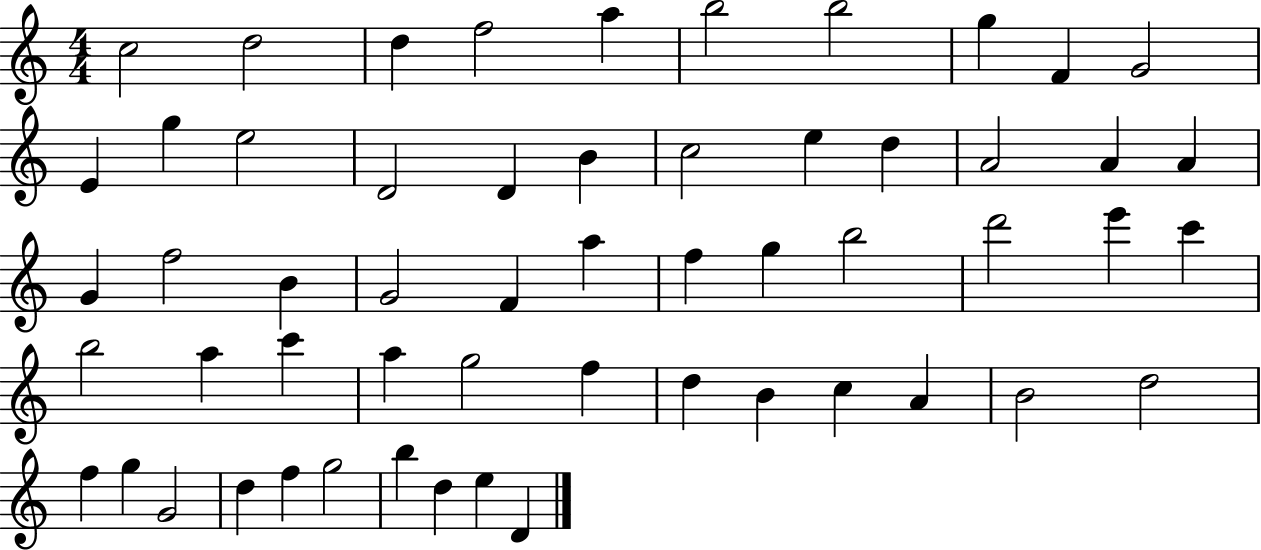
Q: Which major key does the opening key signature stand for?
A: C major